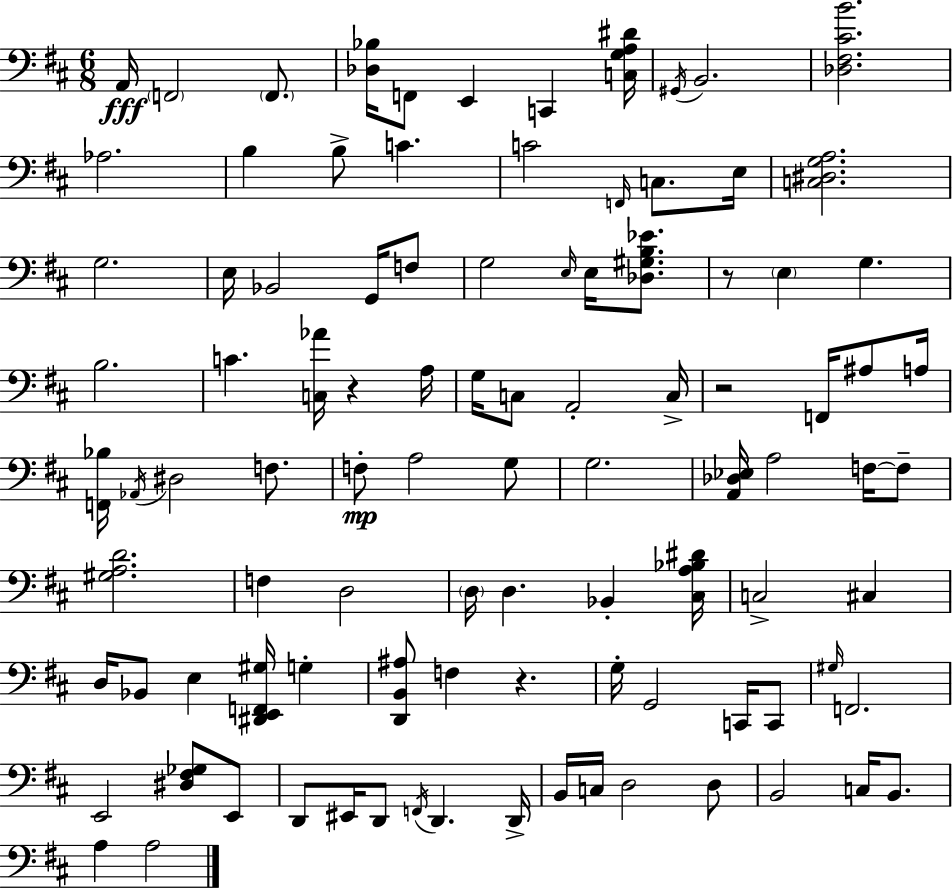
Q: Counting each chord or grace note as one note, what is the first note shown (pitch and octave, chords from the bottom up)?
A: A2